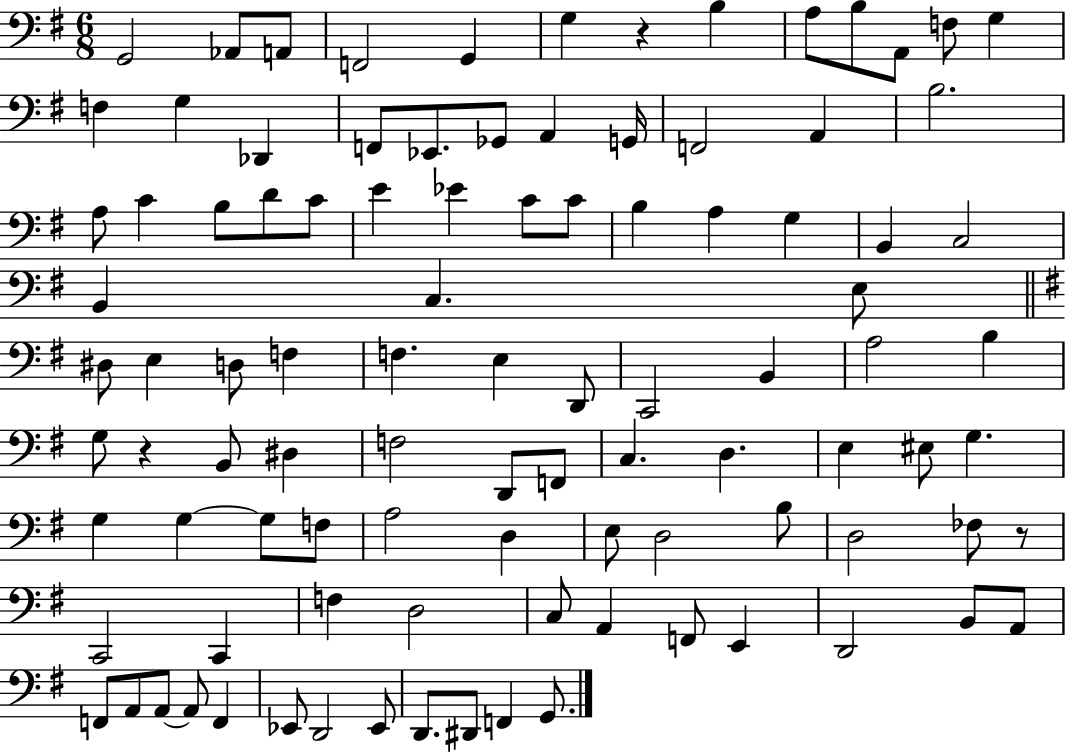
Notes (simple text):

G2/h Ab2/e A2/e F2/h G2/q G3/q R/q B3/q A3/e B3/e A2/e F3/e G3/q F3/q G3/q Db2/q F2/e Eb2/e. Gb2/e A2/q G2/s F2/h A2/q B3/h. A3/e C4/q B3/e D4/e C4/e E4/q Eb4/q C4/e C4/e B3/q A3/q G3/q B2/q C3/h B2/q C3/q. E3/e D#3/e E3/q D3/e F3/q F3/q. E3/q D2/e C2/h B2/q A3/h B3/q G3/e R/q B2/e D#3/q F3/h D2/e F2/e C3/q. D3/q. E3/q E#3/e G3/q. G3/q G3/q G3/e F3/e A3/h D3/q E3/e D3/h B3/e D3/h Fb3/e R/e C2/h C2/q F3/q D3/h C3/e A2/q F2/e E2/q D2/h B2/e A2/e F2/e A2/e A2/e A2/e F2/q Eb2/e D2/h Eb2/e D2/e. D#2/e F2/q G2/e.